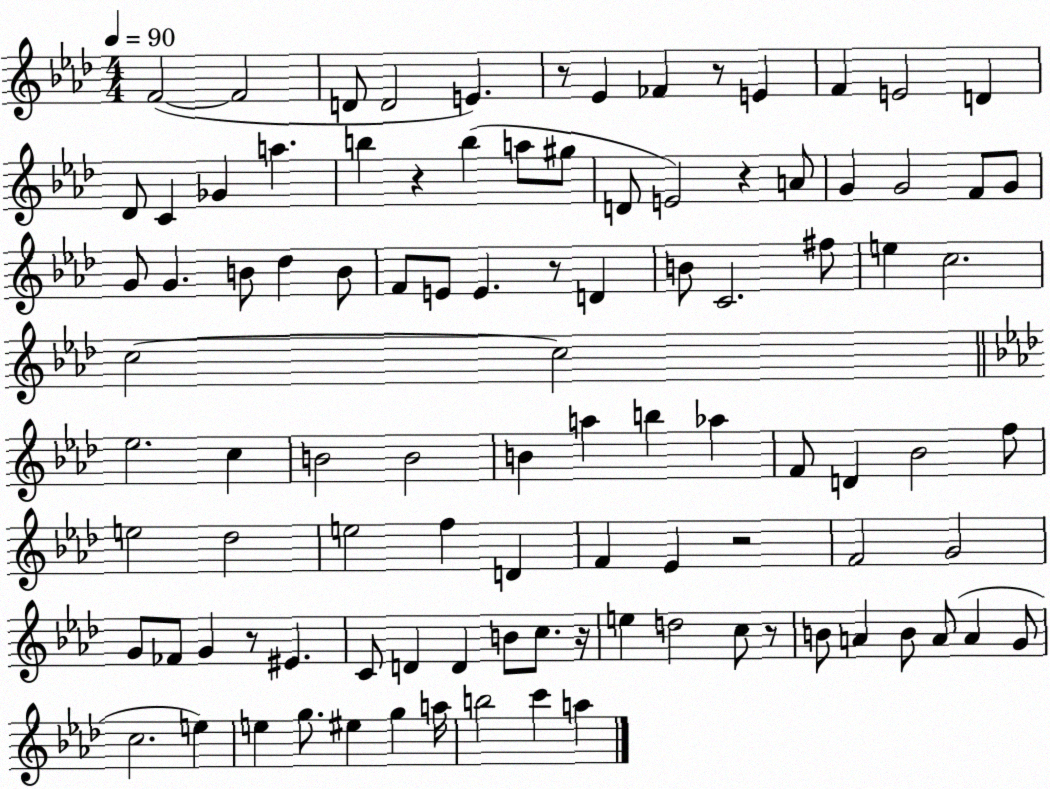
X:1
T:
M:4/4
L:1/8
Q:1/4=90
K:Ab
(F4- F4 | =D =D4 =E3) | z E2 _F2 z =E2 | F2 =E4 =D2 |
D C2 _G2 =a3 | =b2 z2 (=b2 =a ^g | =D =E4) z2 =A | G2 G4 F G |
G G3 =B d2 =B | F =E =E3 z =D2 | =B C6 ^f | =e2 c6 |
c4- c4 ||
K:Ab
e6 c2 | =B4 =B4 | =B2 =a2 =b2 _a2 | F =D2 B4 f |
=e4 d4 | =e4 f2 =D2 | F2 E2 z4 | F4 G4 |
G _F G2 z ^E3 | C =D2 =D2 =B c3/2 z/2 | =e2 =d4 c z | =B =A2 =B (=A =A2 G |
c6 =e2) | =e2 g3/2 ^e2 g2 =a/2 | =b4 c'2 =a2 |]